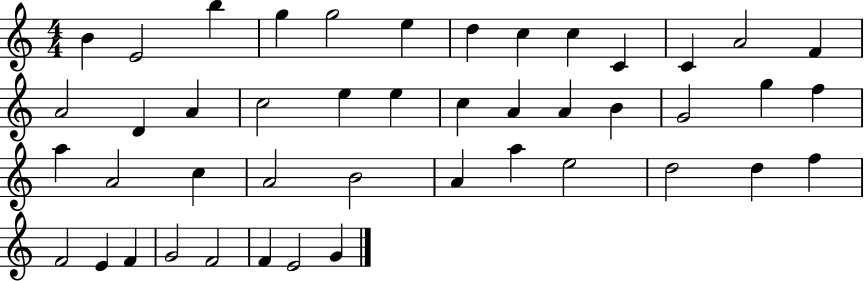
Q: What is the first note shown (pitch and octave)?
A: B4